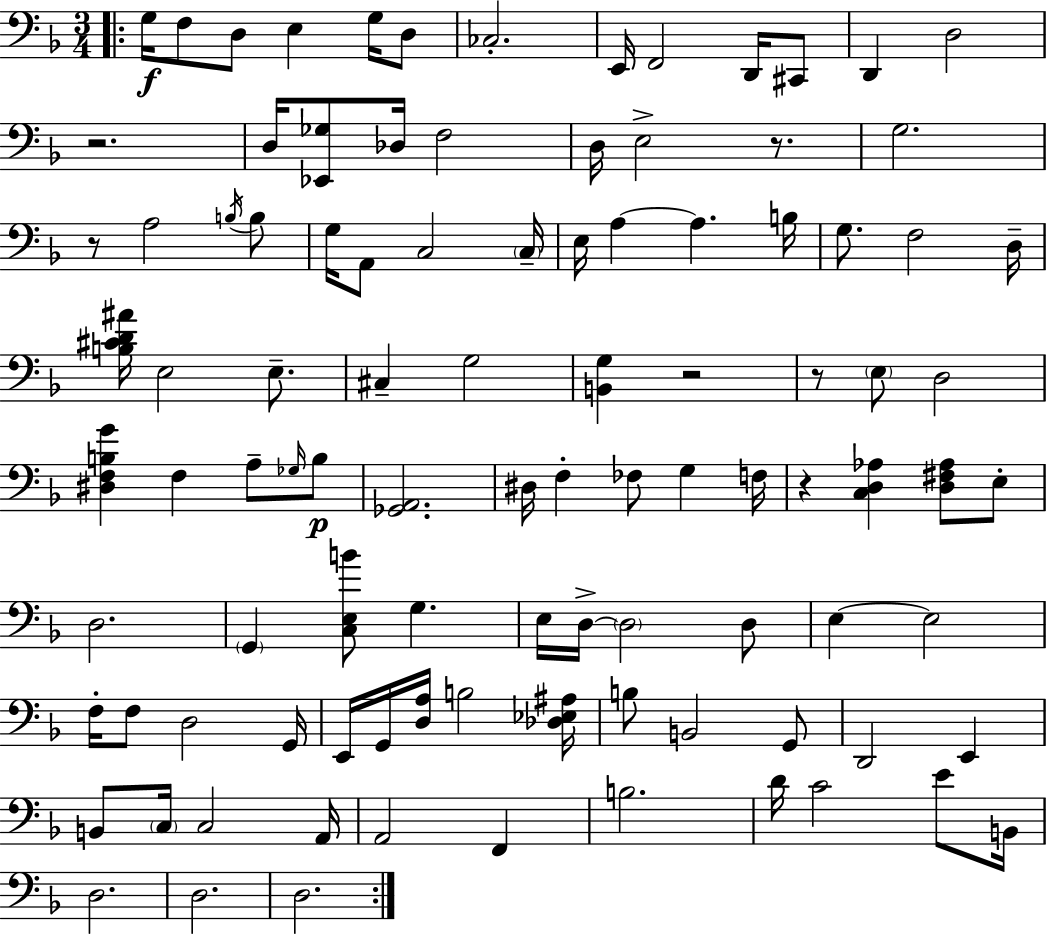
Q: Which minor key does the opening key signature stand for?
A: D minor